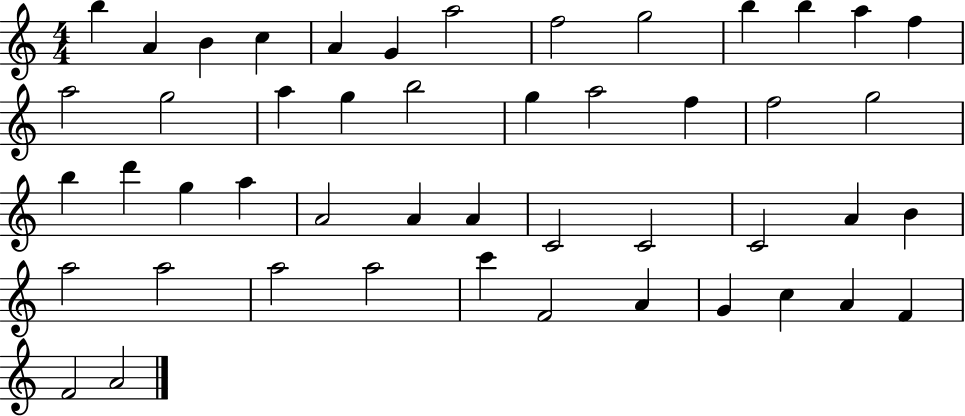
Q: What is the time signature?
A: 4/4